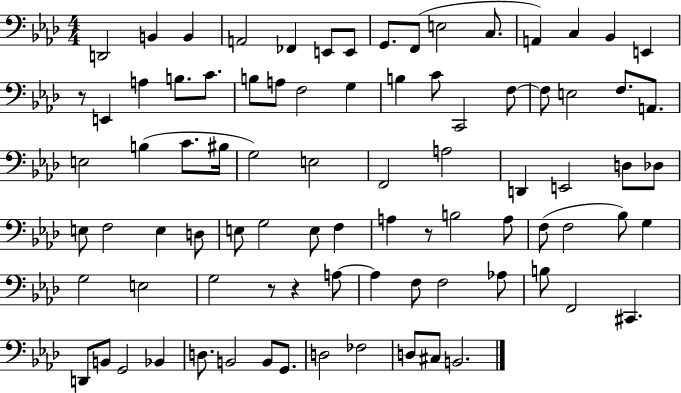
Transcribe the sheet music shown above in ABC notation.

X:1
T:
M:4/4
L:1/8
K:Ab clef=bass
=D,,4 =B,,2 =B,,2 | =A,,4 _F,,2 =E,, =E,, | G,,3/2 (F,, =E,4 C,3/2 | =A,,2) C,2 B,,2 =E,,2 |
z =E,,2 =A,2 =B,3/2 C3/2 | =B, =A, F,4 G,2 | =B,2 C C,,4 F,- | F, =E,4 F,3/2 =A,,3/2 |
=E,4 (=B,2 C3/2 ^B,/2 | G,4) =E,4 | F,,4 =A,4 | =D,,2 =E,,4 =D, _D, |
=E, F,4 =E,2 =D, | =E, G,4 =E, F,2 | =A,2 z =B,4 =A, | (F, F,4 B,) G,2 |
G,4 =E,4 | G,4 z z2 =A,- | =A,2 F, F,4 _A, | =B, F,,4 ^C,,3 |
=D,, =B,, G,,4 _B,,2 | =D,3/2 =B,,4 =B,, G,,3/2 | =D,4 _F,4 | =D, ^C, =B,,6 |]